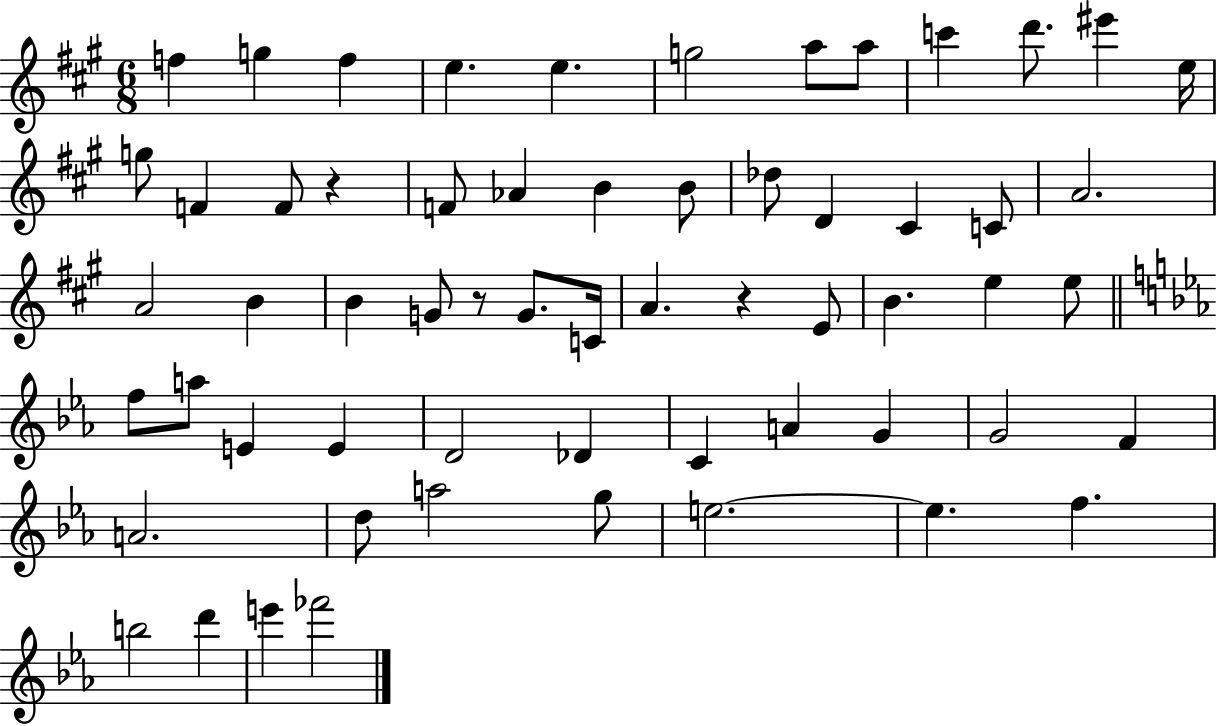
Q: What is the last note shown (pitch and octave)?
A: Fb6